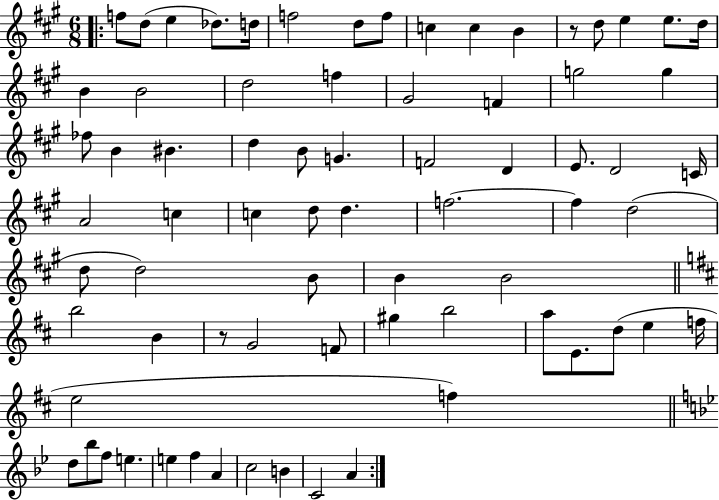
F5/e D5/e E5/q Db5/e. D5/s F5/h D5/e F5/e C5/q C5/q B4/q R/e D5/e E5/q E5/e. D5/s B4/q B4/h D5/h F5/q G#4/h F4/q G5/h G5/q Fb5/e B4/q B#4/q. D5/q B4/e G4/q. F4/h D4/q E4/e. D4/h C4/s A4/h C5/q C5/q D5/e D5/q. F5/h. F5/q D5/h D5/e D5/h B4/e B4/q B4/h B5/h B4/q R/e G4/h F4/e G#5/q B5/h A5/e E4/e. D5/e E5/q F5/s E5/h F5/q D5/e Bb5/e F5/e E5/q. E5/q F5/q A4/q C5/h B4/q C4/h A4/q